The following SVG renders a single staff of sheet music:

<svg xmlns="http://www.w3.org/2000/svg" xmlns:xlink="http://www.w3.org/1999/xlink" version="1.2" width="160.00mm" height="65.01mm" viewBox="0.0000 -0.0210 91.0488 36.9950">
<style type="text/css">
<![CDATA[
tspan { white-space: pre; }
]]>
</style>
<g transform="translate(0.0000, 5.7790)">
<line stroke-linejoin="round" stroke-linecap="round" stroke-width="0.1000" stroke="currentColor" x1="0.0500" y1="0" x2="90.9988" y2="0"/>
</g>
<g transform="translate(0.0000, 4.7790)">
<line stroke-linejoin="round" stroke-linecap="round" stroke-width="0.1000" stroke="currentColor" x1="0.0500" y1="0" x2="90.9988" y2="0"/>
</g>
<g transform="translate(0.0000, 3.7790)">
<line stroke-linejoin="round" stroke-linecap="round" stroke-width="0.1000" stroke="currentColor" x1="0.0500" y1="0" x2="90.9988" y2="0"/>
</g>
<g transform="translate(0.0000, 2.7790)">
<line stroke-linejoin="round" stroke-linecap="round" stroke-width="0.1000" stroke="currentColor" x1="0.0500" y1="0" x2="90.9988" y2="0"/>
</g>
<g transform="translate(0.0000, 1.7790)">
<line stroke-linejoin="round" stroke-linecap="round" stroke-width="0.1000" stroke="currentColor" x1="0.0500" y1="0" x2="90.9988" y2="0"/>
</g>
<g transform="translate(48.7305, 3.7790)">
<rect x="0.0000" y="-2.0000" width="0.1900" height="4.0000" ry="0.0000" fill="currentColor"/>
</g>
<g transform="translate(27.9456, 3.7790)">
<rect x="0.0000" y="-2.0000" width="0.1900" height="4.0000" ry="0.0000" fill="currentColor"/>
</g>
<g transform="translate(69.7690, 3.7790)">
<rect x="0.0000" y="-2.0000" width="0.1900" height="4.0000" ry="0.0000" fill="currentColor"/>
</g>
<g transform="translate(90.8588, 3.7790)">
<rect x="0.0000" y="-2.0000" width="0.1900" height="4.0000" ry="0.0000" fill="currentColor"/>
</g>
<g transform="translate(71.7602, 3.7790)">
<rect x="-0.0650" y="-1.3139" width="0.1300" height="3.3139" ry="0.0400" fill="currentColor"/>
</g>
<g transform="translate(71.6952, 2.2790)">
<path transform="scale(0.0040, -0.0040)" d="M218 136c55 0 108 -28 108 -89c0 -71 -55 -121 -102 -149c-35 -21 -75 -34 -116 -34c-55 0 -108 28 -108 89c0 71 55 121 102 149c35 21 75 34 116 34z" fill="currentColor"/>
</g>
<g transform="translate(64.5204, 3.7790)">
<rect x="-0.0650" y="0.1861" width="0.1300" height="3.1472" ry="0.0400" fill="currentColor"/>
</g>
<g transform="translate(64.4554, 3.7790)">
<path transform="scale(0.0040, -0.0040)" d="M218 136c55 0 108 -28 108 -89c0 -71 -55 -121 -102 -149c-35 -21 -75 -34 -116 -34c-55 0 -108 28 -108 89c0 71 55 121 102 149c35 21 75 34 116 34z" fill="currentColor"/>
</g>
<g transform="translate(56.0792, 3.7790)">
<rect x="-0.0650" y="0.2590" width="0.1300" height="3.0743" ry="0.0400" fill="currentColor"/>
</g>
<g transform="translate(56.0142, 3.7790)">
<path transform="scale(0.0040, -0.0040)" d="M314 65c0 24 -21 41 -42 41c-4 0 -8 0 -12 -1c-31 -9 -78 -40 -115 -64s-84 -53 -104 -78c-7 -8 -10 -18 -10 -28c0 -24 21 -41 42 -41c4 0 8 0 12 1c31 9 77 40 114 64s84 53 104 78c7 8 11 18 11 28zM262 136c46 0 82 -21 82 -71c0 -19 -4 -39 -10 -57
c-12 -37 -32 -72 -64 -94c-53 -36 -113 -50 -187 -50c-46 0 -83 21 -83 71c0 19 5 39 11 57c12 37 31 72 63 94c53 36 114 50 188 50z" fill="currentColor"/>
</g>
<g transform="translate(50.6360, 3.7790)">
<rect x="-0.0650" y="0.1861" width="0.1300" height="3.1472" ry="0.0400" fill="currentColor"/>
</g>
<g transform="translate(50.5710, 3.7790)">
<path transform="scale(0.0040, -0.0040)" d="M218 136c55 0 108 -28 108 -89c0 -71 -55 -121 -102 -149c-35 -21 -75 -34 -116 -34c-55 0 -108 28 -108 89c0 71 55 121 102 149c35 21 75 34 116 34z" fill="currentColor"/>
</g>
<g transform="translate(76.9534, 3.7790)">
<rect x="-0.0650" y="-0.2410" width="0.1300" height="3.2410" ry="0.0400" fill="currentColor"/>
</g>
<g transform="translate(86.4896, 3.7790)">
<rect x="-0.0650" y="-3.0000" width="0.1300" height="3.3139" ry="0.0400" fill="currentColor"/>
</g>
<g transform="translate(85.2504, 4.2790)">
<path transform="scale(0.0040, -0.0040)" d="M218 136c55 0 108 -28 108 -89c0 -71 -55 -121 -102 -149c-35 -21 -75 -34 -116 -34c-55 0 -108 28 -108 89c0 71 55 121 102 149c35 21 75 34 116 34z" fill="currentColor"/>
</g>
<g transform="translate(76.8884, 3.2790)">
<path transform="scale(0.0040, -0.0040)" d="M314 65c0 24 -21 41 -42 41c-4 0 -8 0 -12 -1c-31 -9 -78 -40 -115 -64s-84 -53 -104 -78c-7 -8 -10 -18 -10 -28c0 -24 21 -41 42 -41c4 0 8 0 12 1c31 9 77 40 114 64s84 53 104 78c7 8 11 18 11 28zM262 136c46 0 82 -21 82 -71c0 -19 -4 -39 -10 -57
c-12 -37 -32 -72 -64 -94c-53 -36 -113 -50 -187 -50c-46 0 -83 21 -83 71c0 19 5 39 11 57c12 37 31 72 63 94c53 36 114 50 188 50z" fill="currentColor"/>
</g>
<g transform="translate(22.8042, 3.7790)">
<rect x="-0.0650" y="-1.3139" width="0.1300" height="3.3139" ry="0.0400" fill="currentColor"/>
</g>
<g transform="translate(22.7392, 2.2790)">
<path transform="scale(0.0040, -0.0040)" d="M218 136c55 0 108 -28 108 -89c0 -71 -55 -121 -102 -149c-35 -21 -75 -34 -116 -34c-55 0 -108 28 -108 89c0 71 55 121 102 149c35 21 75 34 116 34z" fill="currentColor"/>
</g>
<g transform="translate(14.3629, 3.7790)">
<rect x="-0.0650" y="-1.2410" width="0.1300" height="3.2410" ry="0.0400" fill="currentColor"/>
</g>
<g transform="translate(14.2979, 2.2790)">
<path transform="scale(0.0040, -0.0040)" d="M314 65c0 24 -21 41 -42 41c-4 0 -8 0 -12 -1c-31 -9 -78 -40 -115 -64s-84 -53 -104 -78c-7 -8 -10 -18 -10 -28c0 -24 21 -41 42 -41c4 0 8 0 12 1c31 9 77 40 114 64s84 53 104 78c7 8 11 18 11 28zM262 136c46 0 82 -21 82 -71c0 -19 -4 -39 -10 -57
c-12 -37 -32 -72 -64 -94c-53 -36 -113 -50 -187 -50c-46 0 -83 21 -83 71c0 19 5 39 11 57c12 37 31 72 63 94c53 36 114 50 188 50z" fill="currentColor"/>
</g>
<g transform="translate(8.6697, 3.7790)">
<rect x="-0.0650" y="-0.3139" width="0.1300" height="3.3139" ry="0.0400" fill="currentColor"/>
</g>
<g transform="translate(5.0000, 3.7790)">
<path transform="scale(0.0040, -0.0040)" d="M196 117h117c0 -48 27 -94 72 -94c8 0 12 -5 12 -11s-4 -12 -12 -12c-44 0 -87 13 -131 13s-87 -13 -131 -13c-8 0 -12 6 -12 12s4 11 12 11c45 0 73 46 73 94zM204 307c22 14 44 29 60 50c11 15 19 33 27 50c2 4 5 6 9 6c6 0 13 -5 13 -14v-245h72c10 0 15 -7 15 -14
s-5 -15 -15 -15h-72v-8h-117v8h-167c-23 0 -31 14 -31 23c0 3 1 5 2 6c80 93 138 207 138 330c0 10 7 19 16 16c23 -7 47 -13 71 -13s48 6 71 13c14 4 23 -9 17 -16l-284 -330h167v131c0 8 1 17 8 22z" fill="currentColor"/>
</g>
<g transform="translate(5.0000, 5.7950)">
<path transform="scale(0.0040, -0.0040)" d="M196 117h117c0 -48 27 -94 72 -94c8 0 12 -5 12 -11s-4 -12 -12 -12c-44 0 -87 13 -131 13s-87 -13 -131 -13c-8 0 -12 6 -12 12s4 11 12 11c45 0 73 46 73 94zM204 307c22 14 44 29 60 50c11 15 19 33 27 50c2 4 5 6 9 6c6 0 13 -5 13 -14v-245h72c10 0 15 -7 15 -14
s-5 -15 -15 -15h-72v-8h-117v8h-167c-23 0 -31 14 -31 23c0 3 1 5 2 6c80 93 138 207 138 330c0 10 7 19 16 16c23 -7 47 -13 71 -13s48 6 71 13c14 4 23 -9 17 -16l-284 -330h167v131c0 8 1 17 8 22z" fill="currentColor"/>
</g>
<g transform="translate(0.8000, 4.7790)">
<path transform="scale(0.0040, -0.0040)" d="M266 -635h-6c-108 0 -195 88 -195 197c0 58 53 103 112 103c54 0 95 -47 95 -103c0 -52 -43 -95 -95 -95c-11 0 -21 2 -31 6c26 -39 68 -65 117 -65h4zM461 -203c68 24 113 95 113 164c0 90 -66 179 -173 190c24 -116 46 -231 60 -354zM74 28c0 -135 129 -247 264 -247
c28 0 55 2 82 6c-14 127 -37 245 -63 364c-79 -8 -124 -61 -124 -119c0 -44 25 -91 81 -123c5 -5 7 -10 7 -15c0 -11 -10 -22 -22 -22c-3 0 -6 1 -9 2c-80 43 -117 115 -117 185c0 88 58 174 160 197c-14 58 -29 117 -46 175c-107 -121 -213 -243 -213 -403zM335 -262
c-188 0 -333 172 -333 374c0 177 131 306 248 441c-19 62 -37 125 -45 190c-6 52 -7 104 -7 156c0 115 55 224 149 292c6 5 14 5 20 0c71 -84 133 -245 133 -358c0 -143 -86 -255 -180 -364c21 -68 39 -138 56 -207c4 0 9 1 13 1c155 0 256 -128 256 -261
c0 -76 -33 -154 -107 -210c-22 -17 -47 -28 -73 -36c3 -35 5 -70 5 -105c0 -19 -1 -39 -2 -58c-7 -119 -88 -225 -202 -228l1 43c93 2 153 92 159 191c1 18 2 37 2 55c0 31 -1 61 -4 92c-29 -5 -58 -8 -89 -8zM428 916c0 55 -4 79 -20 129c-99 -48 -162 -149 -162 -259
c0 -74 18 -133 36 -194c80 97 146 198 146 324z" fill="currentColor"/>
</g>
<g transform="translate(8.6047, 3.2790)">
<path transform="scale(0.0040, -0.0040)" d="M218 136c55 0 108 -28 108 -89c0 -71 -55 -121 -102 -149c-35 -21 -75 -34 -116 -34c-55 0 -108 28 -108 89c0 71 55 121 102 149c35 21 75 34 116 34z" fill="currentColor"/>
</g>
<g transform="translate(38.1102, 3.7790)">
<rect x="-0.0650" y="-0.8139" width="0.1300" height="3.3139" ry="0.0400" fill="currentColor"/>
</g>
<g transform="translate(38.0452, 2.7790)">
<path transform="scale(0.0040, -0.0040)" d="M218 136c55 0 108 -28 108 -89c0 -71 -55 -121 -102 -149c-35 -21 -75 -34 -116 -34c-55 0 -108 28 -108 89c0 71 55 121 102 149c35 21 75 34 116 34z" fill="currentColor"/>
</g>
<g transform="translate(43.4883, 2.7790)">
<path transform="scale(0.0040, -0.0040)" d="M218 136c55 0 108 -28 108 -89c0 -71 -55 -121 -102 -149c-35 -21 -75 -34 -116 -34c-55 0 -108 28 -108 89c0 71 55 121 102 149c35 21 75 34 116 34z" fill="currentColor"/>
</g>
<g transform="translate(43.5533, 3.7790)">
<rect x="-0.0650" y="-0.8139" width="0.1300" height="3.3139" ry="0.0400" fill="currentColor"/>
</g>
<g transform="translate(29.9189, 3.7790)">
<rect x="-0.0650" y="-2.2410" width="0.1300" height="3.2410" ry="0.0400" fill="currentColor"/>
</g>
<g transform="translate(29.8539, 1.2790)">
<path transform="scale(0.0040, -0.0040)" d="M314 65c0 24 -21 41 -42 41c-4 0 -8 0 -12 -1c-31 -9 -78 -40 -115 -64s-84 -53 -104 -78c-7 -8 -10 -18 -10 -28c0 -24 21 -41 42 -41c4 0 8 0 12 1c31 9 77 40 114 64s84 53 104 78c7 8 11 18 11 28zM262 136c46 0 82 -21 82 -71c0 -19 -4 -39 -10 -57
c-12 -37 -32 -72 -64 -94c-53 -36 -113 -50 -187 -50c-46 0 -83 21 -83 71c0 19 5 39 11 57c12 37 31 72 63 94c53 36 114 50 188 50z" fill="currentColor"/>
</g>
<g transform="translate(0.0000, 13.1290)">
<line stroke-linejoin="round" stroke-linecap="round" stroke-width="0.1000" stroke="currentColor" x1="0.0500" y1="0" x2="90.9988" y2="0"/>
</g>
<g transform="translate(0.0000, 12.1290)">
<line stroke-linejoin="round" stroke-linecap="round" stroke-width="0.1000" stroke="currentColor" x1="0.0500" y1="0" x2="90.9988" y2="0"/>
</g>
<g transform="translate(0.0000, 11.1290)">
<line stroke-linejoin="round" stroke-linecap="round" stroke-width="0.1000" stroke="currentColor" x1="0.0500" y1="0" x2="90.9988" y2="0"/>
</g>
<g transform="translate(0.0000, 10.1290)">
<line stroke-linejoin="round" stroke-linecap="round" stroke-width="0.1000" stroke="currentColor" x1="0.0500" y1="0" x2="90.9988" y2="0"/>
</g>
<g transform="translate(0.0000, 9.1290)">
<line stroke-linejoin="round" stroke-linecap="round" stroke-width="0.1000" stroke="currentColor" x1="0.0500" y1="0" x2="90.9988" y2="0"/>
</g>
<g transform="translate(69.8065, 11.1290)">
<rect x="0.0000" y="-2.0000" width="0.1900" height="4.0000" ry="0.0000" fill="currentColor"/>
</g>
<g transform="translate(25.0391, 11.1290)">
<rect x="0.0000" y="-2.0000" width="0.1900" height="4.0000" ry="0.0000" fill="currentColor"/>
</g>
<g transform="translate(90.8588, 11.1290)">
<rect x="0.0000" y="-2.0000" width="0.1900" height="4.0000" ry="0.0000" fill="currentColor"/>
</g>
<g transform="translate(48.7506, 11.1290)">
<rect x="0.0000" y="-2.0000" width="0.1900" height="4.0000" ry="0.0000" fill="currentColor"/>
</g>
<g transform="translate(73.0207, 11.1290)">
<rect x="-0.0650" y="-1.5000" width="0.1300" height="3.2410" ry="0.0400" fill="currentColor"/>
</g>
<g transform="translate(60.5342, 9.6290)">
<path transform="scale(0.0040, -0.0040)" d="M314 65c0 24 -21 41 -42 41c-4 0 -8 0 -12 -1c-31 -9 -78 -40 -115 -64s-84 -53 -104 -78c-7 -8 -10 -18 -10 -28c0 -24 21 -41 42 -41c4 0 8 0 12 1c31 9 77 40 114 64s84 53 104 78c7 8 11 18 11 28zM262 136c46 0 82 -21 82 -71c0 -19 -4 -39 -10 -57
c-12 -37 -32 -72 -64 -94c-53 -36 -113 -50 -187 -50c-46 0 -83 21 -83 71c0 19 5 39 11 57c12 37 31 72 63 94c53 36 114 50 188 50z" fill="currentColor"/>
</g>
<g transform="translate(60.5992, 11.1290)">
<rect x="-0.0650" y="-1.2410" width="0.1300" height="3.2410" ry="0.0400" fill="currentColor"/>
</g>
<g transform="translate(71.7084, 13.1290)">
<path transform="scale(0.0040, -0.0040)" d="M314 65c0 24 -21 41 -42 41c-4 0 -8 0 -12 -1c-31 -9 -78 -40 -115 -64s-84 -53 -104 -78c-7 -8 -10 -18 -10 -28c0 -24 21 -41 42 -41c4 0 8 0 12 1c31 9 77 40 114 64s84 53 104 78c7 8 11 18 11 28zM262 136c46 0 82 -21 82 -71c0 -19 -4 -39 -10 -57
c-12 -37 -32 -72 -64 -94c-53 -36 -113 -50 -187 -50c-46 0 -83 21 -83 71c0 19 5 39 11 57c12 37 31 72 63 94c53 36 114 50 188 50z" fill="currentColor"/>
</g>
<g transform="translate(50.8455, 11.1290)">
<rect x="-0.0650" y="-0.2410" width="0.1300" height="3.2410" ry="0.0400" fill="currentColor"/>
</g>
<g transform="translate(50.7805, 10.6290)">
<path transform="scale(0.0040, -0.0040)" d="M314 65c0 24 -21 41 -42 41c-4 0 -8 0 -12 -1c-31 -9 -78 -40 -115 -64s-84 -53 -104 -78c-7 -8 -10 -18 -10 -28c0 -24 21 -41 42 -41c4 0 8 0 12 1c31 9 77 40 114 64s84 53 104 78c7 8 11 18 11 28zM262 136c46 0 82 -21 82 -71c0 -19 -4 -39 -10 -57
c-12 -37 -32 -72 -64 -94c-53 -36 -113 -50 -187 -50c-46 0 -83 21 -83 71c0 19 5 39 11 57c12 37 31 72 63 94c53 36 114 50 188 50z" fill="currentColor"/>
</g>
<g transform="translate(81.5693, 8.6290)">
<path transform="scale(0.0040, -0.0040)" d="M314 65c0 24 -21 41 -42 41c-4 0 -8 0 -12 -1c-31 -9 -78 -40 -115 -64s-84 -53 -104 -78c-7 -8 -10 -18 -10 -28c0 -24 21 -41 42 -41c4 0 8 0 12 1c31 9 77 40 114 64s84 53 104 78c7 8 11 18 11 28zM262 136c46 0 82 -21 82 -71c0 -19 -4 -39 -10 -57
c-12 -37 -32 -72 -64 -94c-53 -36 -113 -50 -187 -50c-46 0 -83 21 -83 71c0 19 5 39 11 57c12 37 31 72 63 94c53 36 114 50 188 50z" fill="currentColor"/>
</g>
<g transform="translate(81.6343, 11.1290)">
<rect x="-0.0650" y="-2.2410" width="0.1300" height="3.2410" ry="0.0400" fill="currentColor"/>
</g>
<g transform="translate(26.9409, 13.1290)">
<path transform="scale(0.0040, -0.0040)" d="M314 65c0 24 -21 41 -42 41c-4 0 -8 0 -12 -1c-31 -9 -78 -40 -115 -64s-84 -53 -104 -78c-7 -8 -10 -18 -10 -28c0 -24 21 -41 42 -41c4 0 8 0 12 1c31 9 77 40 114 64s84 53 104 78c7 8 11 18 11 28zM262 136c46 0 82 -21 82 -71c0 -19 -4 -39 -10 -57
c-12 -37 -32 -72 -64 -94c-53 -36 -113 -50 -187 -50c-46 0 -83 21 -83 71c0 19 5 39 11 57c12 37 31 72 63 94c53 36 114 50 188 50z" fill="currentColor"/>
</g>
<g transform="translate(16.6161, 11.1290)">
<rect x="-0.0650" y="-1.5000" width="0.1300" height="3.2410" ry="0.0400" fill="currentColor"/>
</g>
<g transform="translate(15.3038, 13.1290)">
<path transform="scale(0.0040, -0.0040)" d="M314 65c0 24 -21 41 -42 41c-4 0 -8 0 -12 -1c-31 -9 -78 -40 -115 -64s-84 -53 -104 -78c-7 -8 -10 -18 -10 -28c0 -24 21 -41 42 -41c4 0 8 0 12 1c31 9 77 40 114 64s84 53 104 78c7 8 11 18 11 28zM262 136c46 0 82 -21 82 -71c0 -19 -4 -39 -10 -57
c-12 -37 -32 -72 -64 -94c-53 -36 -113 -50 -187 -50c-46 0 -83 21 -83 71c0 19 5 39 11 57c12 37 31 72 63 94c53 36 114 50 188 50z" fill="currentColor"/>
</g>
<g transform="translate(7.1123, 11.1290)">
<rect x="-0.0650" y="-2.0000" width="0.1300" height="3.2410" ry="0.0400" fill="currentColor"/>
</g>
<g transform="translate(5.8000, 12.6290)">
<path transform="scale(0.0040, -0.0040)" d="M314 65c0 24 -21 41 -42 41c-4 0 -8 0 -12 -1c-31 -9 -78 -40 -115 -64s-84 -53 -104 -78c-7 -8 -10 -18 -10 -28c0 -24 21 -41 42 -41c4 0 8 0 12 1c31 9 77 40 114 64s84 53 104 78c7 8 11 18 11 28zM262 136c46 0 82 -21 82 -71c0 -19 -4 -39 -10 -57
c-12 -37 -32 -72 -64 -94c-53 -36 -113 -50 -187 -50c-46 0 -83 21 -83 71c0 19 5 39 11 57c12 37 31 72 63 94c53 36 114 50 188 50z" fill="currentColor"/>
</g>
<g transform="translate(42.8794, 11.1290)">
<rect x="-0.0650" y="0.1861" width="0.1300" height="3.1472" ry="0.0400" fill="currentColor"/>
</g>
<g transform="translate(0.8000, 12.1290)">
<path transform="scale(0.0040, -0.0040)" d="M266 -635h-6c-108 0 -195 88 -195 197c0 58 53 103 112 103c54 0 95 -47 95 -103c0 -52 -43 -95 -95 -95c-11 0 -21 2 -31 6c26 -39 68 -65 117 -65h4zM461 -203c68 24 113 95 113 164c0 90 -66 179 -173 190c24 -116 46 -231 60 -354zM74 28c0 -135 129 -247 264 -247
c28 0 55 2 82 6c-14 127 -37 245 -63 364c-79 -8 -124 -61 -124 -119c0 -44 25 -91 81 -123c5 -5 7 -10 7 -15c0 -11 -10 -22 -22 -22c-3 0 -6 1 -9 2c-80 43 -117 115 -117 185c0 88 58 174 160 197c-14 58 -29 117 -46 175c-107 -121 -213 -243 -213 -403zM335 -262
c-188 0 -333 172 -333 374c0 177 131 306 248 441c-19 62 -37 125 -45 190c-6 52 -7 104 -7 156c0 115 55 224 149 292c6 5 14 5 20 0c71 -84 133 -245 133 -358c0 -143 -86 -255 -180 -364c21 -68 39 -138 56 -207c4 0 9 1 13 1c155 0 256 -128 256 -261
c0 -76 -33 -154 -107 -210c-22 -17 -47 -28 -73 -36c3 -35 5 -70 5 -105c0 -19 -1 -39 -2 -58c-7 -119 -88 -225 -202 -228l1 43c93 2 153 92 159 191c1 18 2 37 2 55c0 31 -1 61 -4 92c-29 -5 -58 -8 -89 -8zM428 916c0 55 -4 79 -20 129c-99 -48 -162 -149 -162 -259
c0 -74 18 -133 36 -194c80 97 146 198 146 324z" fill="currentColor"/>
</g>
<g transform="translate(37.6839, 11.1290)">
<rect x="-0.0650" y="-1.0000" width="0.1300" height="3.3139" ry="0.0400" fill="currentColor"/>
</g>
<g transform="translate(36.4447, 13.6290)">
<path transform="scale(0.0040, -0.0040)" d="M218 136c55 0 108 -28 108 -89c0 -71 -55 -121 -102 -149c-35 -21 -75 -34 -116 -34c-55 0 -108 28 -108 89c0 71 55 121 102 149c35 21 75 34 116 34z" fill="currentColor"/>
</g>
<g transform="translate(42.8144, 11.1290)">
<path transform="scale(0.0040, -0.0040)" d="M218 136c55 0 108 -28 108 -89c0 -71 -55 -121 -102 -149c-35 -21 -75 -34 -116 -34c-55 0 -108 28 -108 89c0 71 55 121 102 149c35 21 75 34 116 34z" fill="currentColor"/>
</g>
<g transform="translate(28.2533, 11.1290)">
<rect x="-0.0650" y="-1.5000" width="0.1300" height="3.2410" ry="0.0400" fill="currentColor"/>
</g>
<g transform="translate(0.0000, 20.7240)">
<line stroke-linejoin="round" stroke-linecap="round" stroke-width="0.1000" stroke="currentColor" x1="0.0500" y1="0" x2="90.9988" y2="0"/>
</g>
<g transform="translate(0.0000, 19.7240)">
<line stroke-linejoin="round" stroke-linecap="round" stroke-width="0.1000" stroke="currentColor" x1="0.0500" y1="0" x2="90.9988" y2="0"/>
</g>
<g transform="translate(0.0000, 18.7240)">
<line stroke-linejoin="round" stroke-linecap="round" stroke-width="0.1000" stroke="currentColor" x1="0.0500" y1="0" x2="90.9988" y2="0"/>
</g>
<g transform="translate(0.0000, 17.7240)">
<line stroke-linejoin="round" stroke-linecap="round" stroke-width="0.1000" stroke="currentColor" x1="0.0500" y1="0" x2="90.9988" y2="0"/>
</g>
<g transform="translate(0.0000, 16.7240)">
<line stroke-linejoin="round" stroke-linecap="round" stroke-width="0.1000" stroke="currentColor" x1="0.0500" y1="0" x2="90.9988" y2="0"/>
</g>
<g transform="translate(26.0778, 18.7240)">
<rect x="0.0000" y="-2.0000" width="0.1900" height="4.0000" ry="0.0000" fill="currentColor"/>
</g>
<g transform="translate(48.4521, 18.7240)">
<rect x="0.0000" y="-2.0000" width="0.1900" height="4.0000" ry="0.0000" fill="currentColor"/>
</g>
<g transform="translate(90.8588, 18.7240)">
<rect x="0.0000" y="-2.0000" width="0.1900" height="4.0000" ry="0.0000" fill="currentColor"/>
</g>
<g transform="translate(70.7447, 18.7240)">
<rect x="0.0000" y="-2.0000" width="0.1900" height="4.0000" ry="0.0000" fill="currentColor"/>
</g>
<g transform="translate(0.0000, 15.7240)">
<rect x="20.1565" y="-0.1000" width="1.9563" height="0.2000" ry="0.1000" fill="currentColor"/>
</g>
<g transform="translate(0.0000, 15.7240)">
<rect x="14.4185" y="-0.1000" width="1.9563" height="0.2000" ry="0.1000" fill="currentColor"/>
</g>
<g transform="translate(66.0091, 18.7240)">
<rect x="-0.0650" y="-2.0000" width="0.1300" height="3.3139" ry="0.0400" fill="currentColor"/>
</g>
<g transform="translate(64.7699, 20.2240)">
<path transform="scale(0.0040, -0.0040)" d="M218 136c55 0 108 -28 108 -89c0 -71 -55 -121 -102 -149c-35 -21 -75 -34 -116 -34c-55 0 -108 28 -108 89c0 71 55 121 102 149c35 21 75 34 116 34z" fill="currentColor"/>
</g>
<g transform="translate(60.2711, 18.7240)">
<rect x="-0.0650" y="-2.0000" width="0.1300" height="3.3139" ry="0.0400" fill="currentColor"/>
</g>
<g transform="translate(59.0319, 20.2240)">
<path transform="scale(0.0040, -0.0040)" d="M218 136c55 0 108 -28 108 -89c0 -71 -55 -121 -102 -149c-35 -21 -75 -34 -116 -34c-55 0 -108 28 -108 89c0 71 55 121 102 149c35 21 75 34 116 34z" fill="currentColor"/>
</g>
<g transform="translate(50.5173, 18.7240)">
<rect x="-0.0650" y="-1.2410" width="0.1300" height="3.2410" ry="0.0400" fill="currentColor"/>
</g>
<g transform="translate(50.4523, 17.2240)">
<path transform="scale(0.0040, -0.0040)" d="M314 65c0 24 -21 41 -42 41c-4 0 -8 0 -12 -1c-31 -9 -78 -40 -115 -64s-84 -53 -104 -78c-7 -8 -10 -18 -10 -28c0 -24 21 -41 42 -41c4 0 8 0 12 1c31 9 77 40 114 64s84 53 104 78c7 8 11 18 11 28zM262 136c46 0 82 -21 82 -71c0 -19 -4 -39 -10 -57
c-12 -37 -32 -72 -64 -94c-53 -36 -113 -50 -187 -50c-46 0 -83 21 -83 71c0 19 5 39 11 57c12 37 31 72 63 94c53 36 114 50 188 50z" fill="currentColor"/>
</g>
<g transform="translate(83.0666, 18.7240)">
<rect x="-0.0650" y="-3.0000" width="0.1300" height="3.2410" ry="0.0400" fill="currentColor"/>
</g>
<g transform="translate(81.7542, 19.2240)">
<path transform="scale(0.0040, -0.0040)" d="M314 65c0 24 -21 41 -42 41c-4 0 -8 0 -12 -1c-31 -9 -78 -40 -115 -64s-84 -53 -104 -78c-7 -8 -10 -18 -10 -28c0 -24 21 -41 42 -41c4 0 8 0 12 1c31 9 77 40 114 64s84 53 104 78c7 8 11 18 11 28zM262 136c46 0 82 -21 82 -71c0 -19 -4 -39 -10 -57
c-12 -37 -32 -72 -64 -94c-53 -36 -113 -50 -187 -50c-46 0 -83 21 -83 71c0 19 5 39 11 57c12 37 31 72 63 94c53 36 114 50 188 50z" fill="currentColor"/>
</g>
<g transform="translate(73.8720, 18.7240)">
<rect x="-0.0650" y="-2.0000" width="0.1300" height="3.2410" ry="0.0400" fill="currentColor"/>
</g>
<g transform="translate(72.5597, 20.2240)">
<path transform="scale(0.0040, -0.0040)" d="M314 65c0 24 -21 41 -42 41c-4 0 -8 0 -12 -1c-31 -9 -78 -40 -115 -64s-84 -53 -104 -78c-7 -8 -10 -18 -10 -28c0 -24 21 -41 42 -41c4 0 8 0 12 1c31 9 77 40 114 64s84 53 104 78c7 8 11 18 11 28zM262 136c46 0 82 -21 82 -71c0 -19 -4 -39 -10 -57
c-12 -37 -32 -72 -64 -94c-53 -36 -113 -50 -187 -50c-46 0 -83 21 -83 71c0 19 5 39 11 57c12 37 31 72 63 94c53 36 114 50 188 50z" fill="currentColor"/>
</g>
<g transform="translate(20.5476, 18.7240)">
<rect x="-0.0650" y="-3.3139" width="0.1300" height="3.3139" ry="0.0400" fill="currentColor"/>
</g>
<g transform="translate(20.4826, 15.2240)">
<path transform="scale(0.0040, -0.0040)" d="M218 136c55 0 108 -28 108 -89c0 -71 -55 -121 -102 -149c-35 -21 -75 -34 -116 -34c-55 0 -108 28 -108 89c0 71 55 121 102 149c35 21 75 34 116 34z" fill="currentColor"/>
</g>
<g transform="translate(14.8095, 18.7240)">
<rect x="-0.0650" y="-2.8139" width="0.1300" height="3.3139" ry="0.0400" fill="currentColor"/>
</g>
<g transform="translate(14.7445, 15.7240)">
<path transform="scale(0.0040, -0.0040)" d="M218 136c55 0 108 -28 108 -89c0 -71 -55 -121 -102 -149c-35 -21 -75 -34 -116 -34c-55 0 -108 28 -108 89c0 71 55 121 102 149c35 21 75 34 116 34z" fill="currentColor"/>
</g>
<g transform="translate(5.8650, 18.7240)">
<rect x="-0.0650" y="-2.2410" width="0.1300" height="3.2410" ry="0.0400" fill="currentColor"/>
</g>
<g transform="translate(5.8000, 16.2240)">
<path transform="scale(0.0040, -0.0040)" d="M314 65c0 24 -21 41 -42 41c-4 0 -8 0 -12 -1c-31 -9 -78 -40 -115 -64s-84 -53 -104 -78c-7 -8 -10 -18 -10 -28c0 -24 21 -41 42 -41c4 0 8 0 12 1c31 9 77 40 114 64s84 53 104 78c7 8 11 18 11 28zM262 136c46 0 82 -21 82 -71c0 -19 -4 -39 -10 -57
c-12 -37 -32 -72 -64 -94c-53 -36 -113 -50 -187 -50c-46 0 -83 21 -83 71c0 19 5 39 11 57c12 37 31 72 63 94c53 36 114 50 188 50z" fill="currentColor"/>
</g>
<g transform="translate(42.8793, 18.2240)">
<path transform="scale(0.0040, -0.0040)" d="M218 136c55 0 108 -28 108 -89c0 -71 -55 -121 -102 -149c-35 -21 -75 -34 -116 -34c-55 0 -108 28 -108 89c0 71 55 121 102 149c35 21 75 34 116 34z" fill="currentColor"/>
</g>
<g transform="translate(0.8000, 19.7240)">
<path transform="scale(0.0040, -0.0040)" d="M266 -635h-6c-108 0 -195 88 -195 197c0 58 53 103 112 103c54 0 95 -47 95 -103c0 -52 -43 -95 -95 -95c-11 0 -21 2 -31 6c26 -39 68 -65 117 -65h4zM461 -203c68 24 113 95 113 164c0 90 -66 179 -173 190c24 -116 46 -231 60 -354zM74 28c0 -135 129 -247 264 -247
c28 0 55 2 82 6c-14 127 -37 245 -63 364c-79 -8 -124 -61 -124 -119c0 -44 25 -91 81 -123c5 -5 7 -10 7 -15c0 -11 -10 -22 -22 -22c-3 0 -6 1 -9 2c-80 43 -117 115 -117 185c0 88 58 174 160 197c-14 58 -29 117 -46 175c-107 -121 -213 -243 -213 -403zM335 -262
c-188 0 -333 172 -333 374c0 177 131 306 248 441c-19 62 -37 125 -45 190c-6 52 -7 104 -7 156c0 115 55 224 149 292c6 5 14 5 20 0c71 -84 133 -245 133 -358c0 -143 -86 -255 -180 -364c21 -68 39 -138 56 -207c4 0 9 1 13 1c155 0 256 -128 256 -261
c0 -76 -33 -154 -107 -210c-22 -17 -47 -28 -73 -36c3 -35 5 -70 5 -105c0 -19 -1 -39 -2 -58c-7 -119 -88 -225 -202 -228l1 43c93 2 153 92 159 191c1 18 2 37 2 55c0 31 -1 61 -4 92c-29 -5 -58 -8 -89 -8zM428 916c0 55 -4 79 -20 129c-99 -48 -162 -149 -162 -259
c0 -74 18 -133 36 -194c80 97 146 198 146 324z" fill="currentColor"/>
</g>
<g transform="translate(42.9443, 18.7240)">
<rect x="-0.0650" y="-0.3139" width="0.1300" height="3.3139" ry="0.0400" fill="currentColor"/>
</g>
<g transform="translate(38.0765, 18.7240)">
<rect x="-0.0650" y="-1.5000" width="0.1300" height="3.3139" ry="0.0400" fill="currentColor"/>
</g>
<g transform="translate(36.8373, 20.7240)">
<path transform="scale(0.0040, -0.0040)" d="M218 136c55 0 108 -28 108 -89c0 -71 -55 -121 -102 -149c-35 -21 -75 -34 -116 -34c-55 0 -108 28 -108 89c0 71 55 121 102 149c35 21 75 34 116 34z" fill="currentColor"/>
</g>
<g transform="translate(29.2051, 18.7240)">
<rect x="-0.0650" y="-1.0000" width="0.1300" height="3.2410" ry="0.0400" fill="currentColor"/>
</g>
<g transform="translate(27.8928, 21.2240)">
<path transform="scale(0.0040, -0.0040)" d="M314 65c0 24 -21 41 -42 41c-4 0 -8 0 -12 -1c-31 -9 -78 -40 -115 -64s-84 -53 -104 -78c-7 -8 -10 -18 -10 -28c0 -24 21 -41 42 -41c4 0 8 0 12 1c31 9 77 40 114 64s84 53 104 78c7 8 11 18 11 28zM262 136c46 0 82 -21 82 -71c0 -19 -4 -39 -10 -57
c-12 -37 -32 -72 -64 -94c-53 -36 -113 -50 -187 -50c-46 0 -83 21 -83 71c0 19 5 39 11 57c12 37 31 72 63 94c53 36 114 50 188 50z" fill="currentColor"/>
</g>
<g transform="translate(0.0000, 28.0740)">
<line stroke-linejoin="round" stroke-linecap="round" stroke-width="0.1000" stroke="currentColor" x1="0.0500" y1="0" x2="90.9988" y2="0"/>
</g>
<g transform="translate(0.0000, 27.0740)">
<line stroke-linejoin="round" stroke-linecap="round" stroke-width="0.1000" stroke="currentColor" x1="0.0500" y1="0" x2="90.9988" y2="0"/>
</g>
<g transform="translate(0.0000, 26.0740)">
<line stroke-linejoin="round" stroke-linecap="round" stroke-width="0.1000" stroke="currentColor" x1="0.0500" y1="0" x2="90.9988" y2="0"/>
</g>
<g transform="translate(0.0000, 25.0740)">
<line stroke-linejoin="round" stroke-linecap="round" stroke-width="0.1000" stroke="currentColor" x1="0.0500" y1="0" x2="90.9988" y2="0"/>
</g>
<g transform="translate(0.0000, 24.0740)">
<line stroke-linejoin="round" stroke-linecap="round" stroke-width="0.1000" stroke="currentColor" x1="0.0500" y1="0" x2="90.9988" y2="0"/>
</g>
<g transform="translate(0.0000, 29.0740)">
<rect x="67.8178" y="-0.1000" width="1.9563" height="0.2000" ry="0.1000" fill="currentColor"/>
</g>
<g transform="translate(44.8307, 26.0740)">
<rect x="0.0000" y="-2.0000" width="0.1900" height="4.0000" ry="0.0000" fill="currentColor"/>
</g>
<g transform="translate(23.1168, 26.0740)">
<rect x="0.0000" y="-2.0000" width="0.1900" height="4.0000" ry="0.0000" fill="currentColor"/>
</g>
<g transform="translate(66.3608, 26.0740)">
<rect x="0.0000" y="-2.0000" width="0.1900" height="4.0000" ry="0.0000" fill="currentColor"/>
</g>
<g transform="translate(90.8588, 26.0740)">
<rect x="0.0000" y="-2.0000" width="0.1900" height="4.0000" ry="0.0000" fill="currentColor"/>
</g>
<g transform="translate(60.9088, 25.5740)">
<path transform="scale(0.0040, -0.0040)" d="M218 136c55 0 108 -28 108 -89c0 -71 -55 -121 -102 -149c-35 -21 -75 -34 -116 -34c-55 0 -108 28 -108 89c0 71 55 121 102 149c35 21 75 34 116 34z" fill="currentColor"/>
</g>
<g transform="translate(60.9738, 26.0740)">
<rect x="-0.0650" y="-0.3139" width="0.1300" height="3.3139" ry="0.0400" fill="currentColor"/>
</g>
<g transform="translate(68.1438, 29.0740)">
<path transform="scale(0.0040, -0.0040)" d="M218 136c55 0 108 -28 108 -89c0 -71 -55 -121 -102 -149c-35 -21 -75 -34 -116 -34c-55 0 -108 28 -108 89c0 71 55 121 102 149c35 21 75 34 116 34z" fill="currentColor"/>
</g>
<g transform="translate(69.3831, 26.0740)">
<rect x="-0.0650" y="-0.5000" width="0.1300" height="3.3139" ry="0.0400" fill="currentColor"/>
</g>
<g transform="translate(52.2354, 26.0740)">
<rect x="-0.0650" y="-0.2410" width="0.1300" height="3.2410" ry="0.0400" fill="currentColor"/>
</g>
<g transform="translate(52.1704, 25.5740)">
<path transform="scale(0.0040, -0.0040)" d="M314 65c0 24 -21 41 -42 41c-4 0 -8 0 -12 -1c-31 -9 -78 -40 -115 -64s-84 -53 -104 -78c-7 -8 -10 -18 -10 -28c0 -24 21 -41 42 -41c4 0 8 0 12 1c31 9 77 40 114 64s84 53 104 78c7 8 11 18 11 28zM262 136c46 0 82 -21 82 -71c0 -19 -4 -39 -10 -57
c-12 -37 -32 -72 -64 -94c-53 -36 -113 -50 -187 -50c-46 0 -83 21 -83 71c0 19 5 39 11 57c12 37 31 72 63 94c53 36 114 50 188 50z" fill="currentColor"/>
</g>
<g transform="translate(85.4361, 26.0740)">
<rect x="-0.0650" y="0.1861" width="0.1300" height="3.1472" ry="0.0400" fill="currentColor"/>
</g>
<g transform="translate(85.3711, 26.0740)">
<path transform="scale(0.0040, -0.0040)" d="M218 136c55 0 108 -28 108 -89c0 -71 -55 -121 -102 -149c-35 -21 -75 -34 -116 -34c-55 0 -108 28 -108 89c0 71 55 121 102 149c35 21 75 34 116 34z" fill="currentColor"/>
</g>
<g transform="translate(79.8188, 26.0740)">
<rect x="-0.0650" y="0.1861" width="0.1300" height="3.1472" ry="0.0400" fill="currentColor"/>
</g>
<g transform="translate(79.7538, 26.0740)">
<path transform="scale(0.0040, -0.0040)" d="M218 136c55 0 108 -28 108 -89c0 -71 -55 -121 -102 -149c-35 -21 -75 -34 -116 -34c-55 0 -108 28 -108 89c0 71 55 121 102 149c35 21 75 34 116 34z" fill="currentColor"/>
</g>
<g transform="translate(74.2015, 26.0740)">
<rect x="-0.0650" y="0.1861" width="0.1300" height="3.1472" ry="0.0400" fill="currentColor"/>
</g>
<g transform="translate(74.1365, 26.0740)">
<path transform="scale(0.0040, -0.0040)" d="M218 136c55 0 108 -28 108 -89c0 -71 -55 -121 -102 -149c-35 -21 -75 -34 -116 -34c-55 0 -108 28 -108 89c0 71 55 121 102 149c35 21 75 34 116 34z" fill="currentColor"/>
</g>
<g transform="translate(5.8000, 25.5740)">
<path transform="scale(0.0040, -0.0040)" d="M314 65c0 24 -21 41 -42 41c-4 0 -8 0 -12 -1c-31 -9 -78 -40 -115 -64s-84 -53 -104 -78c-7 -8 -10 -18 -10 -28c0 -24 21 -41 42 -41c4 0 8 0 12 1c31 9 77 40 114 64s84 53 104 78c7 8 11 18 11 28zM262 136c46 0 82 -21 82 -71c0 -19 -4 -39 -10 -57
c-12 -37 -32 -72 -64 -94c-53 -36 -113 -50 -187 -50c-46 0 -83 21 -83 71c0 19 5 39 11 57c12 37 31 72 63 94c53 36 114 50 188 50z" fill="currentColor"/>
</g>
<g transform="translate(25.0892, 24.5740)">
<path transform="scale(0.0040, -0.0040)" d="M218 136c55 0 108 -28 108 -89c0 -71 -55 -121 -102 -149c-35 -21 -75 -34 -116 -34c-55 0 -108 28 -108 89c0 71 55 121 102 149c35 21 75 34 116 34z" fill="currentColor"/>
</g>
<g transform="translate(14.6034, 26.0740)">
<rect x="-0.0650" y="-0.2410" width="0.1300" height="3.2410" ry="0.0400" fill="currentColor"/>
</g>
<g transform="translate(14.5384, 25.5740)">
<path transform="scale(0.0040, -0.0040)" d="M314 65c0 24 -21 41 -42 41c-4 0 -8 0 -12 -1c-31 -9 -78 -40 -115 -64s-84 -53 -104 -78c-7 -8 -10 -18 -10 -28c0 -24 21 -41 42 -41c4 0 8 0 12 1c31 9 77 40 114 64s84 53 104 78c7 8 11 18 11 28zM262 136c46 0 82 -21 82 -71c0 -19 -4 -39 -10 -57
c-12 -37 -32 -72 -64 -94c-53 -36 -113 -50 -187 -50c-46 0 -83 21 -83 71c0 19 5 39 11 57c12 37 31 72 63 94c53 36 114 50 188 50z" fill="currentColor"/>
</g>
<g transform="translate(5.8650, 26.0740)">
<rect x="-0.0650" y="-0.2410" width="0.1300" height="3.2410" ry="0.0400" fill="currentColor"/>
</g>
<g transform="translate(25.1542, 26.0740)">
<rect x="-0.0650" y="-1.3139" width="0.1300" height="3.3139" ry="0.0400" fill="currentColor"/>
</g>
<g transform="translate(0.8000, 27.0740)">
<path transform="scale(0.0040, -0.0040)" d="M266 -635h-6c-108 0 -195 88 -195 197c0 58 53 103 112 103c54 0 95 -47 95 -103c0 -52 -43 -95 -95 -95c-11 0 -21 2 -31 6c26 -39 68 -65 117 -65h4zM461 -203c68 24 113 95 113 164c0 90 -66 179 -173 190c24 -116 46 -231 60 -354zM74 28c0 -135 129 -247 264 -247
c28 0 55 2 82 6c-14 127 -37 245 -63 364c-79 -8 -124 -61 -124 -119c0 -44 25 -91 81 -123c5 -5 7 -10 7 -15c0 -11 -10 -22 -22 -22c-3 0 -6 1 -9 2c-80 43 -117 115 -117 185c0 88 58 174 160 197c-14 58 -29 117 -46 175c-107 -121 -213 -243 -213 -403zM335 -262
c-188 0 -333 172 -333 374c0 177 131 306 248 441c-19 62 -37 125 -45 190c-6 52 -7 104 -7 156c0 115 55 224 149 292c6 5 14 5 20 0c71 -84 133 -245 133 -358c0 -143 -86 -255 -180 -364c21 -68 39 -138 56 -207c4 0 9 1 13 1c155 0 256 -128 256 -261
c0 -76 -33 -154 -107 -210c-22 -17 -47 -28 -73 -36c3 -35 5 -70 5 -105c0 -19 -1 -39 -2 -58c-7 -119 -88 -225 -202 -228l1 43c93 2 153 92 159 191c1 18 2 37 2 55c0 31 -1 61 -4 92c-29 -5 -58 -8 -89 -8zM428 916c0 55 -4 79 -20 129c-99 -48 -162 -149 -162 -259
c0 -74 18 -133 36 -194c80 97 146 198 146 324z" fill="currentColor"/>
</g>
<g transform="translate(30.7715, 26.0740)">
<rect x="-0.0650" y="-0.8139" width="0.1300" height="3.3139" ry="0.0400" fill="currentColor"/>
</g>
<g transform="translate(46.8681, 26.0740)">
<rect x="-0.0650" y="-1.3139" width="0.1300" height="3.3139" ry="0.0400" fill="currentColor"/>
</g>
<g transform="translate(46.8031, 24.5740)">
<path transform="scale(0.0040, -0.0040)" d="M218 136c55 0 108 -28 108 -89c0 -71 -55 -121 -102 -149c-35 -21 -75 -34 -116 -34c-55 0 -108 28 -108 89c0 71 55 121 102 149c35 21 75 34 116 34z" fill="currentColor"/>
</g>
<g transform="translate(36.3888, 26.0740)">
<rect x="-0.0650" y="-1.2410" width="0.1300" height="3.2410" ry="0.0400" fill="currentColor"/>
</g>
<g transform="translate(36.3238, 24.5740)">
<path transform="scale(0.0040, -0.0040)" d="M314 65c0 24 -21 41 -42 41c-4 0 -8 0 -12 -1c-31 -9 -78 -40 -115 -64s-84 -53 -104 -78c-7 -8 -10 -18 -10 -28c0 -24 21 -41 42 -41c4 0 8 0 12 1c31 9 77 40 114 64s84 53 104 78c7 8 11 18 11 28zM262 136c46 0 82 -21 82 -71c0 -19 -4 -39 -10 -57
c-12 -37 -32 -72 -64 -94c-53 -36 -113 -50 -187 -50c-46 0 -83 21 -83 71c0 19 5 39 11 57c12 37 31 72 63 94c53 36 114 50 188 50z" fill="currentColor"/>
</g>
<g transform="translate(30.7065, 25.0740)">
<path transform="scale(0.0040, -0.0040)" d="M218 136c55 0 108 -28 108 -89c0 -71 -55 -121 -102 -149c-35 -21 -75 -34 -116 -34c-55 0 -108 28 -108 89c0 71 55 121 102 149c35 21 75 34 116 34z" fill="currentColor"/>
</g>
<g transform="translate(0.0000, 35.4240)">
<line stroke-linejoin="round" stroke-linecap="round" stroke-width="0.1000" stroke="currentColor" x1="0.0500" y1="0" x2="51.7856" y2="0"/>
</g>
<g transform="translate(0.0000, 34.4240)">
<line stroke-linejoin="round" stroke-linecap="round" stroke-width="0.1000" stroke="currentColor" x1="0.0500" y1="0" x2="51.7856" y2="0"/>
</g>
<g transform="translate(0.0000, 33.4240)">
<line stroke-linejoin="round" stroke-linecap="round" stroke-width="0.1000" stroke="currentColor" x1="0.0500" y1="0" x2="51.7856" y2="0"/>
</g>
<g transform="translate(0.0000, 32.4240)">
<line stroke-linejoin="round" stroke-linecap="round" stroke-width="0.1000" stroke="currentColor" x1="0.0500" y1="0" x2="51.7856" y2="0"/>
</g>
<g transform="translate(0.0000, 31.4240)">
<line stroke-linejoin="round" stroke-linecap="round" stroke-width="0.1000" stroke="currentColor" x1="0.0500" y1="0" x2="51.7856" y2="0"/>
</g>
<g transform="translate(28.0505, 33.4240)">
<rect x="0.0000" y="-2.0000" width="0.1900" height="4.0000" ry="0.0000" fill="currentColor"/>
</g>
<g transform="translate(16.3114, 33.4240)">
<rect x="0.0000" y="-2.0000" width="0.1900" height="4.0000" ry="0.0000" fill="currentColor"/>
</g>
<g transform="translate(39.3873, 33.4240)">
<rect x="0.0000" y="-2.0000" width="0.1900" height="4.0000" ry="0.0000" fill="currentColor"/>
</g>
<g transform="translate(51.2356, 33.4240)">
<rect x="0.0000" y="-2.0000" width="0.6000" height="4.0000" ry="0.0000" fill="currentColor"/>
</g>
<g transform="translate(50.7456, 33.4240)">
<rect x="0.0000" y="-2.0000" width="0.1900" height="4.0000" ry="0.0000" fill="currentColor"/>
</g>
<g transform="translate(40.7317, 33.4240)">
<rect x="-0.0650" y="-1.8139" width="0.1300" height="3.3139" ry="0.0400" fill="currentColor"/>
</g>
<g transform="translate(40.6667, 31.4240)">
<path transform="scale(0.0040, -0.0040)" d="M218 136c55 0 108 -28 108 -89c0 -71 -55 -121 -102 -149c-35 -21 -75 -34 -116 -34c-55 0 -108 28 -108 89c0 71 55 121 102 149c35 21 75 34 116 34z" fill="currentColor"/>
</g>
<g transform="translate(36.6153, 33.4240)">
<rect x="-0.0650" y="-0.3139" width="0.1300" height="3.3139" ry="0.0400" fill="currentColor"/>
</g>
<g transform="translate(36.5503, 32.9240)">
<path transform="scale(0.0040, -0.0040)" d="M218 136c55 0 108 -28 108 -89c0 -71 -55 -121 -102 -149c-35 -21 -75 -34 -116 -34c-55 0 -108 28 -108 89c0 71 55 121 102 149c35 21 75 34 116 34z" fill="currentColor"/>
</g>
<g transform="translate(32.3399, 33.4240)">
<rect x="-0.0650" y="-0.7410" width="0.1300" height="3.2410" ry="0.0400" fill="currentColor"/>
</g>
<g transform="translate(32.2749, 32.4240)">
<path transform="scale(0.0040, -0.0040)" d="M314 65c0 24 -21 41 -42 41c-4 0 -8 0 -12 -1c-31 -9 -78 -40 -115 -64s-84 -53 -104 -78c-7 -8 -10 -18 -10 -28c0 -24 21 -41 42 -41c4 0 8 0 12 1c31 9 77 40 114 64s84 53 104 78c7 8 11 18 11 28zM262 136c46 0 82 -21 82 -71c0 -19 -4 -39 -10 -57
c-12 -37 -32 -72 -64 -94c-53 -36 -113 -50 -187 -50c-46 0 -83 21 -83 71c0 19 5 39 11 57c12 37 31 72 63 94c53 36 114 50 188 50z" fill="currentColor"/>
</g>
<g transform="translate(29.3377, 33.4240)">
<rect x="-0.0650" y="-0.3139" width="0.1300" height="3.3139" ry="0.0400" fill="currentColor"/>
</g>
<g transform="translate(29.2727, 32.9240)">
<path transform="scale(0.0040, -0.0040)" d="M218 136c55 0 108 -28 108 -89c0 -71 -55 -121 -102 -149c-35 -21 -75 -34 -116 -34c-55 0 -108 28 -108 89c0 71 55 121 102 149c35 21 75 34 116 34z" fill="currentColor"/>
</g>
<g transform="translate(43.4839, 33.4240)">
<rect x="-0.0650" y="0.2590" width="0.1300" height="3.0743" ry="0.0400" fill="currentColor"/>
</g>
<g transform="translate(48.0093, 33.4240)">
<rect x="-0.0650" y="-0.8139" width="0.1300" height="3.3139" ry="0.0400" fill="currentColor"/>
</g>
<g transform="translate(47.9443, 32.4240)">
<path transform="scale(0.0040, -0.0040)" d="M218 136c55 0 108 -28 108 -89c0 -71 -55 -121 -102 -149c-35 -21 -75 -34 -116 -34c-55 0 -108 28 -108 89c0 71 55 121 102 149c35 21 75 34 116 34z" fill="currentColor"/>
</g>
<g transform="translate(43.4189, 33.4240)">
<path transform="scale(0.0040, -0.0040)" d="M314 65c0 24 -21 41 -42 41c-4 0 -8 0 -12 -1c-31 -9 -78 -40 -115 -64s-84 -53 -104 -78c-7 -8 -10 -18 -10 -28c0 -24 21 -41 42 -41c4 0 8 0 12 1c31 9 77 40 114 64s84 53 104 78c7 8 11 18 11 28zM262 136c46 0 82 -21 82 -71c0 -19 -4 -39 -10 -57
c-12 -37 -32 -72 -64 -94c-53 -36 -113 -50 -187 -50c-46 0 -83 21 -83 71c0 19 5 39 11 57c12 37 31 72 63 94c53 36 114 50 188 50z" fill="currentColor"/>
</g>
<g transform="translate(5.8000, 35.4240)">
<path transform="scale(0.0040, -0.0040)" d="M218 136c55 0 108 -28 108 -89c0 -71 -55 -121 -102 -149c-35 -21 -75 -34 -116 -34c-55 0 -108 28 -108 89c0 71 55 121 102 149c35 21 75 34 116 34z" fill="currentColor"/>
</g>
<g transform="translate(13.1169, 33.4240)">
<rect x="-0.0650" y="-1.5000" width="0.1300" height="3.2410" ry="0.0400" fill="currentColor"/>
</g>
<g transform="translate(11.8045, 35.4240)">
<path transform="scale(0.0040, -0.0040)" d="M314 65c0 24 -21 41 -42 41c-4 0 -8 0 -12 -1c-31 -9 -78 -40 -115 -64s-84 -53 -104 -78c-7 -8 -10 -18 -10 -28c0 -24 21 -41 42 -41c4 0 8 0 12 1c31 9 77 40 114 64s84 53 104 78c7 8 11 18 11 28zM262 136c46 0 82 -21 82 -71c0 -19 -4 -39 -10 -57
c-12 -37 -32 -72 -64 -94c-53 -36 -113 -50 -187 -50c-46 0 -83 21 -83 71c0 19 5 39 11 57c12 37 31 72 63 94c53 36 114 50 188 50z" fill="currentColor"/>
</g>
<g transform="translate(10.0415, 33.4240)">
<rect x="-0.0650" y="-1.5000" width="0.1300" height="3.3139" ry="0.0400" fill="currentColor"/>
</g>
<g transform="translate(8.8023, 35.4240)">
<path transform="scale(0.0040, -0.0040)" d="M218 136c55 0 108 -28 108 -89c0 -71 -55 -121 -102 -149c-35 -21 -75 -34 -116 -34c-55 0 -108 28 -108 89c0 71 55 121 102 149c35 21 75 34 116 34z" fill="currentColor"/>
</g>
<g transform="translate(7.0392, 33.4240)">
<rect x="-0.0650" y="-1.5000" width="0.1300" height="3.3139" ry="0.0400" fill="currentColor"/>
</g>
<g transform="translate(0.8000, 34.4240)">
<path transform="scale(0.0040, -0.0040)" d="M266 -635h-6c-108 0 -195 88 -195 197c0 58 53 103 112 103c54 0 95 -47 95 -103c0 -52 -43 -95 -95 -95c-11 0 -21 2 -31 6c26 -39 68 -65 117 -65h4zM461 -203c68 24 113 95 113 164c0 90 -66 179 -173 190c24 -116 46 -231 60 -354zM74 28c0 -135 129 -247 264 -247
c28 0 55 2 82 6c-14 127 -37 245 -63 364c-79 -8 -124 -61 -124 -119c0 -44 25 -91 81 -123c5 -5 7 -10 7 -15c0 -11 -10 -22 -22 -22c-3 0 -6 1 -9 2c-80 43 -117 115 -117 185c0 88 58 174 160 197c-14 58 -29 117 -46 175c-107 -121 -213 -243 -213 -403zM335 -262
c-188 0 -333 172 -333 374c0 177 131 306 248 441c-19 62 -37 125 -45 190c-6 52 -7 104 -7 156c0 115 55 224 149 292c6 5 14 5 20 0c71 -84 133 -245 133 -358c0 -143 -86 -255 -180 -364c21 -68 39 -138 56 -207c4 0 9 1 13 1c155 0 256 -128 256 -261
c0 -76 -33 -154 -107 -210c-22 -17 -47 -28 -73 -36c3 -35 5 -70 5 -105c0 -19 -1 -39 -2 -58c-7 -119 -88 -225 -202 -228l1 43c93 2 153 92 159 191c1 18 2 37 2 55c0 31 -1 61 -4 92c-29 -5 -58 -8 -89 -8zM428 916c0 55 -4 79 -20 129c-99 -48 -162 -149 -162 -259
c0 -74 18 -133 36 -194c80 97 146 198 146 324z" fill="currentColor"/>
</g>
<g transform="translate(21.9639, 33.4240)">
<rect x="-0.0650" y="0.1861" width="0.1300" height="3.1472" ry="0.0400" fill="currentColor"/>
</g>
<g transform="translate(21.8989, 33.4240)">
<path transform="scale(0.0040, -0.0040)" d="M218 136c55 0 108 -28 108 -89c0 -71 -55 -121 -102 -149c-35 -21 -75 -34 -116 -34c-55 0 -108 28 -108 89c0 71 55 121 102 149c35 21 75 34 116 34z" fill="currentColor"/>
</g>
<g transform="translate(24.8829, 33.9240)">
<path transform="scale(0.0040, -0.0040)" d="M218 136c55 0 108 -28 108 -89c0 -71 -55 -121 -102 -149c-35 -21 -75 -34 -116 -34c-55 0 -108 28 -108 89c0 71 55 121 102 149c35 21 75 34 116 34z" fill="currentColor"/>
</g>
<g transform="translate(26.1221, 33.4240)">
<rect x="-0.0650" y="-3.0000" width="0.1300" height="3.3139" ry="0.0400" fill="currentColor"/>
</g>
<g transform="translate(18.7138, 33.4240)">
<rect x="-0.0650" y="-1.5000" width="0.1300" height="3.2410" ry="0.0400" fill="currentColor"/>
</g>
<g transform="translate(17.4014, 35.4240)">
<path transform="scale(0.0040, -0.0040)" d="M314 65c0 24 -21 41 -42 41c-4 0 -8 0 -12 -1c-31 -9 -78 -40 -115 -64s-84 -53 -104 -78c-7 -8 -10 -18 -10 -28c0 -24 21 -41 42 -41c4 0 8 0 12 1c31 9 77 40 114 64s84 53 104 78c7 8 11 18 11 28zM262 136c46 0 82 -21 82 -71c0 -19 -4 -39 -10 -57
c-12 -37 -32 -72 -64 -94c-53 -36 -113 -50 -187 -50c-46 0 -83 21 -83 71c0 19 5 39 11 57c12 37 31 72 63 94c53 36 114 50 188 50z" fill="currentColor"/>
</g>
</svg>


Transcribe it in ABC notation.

X:1
T:
M:4/4
L:1/8
K:C
c2 e4 e2 | g4 d2 d2 | B2 B4 B2 | e2 c4 A2 |
F4 E4 | E4 D2 B2 | c4 e4 | E4 g4 |
g4 a2 b2 | D4 E2 c2 | e4 F2 F2 | F4 A4 |
c4 c4 | e2 d2 e4 | e2 c4 c2 | C2 B2 B2 B2 |
E2 E2 E4 | E4 B2 A2 | c2 d4 c2 | f2 B4 d2 |]